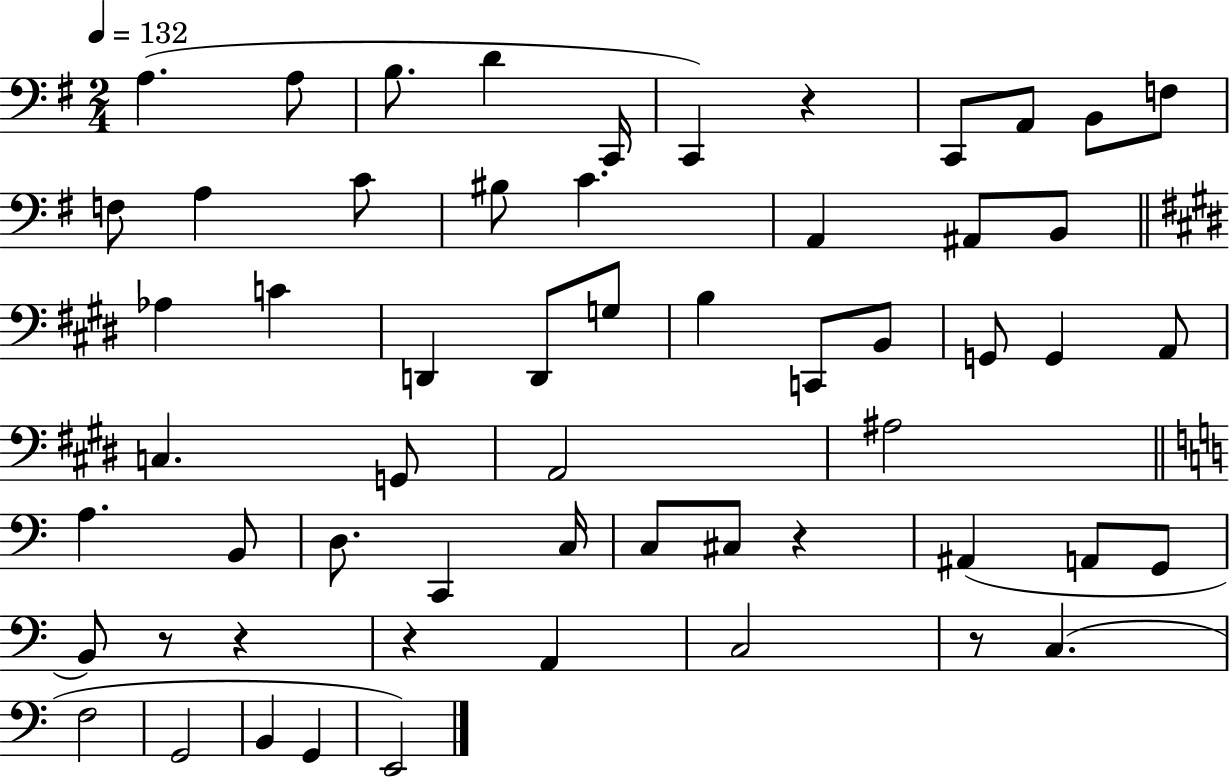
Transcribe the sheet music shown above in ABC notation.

X:1
T:
M:2/4
L:1/8
Q:1/4=132
K:G clef=bass
(A,3 A, | B,3/2 D2 C,,/2 | C,,2) z2 | C,, A,, B,, =F, |
=F, A,2 C | ^B, C3 | A,,2 ^A,, B,, ||
K:E clef=bass
_A,2 =C2 | =D,,2 =D,, =G, | B,2 =C,, B,, | =G,, =G,,2 A,, |
=C,3 =G,, | A,,4 | ^A,4 ||
K:C clef=bass
A,3 B,, | D,3/2 C,,2 C,/2 | C, ^C, z2 | (^A,,2 =A,, G,, |
B,,) z z2 | z2 A,,2 | C,4 | z (C,3 |
F,4 | G,,4 | B,,2 G,,2 | E,,4) |]